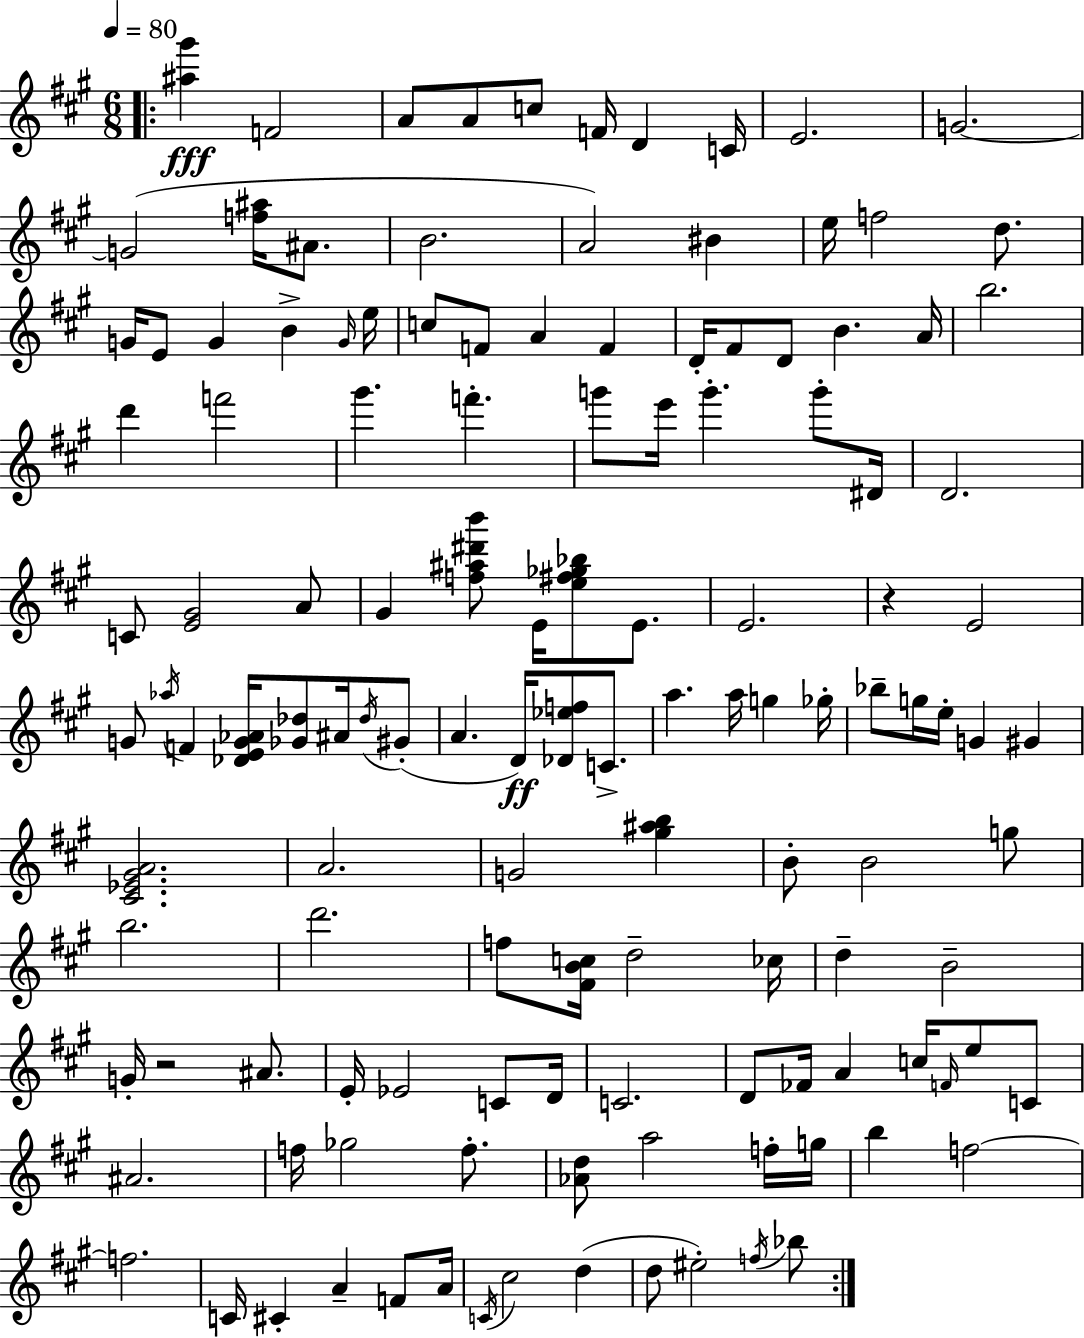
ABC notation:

X:1
T:
M:6/8
L:1/8
Q:1/4=80
K:A
|: !fff![^ag']2 =F4 | A A =c =F/2 D2 =C/2 | E6 | =G6- |
(=G4 [=f^a]/2 ^A3/2 | B6 | A4) ^B2 | e/2 =f4 d3/2 |
=G/2 E =G2 !accent!B2 {=G/2} e/2 | =c =F A2 =F2 | .D/2 F D B3 A/2 | b6 |
d'2 =f'4 | g'3 .=f'3 | =g' e'/2 .=g'3 .=g' ^D/2 | D6 |
=C [EG]4 A | G2 [=f^a^d'b'] E/2 [e^f_g_b] E3/2 | E6 | z2 E4 |
=G {/_a/2} =F2 [_DE=G_A]/2 [_G_d] ^A/2 {/_d/2} (.^G | A3 !ff!D/2) [_D_e=f] !accent!=C3/2 | a3 a/2 =g2 ._g/2 | !tenuto!_b =g/2 .e/2 =G2 ^G2 |
[C_EGA]6 | A6 | =G4 [^g^ab]2 | .B B4 =g |
b6 | d'6 | =f [^FB=c]/2 !tenuto!d4 _c/2 | !tenuto!d2 !tenuto!B4 |
.=G/2 z4 ^A3/2 | .E/2 _E4 =C D/2 | =C6 | D _F/2 A2 =c/2 {=F/2} e =C |
^A6 | =f/2 _g4 .=f3/2 | [_Ad] =a4 .=f/2 =g/2 | b2 =f4- |
=f6 | =C/2 .^C2 !tenuto!A2 =F A/2 | {/=C/2} ^c4 (d2 | d .^e4) {/=f/2} _b :|